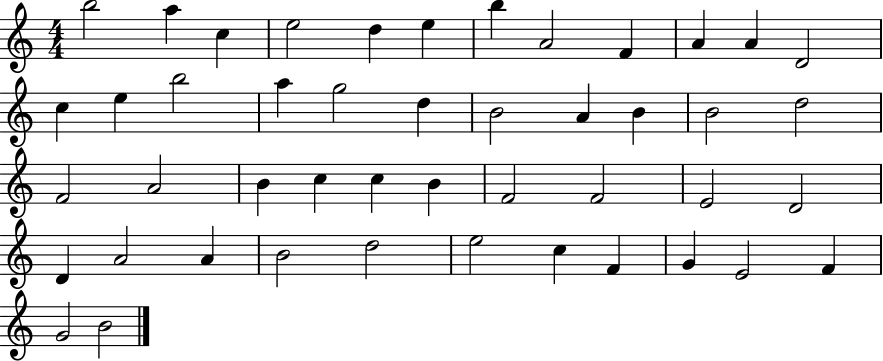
{
  \clef treble
  \numericTimeSignature
  \time 4/4
  \key c \major
  b''2 a''4 c''4 | e''2 d''4 e''4 | b''4 a'2 f'4 | a'4 a'4 d'2 | \break c''4 e''4 b''2 | a''4 g''2 d''4 | b'2 a'4 b'4 | b'2 d''2 | \break f'2 a'2 | b'4 c''4 c''4 b'4 | f'2 f'2 | e'2 d'2 | \break d'4 a'2 a'4 | b'2 d''2 | e''2 c''4 f'4 | g'4 e'2 f'4 | \break g'2 b'2 | \bar "|."
}